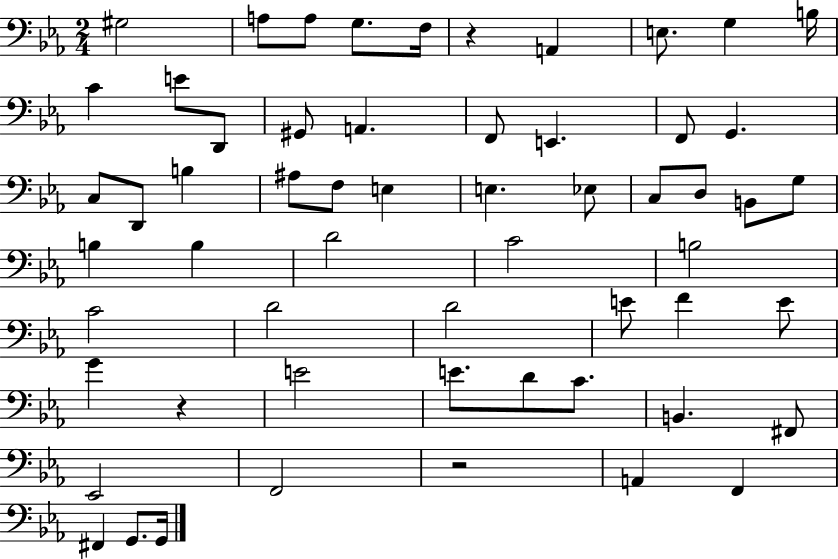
{
  \clef bass
  \numericTimeSignature
  \time 2/4
  \key ees \major
  gis2 | a8 a8 g8. f16 | r4 a,4 | e8. g4 b16 | \break c'4 e'8 d,8 | gis,8 a,4. | f,8 e,4. | f,8 g,4. | \break c8 d,8 b4 | ais8 f8 e4 | e4. ees8 | c8 d8 b,8 g8 | \break b4 b4 | d'2 | c'2 | b2 | \break c'2 | d'2 | d'2 | e'8 f'4 e'8 | \break g'4 r4 | e'2 | e'8. d'8 c'8. | b,4. fis,8 | \break ees,2 | f,2 | r2 | a,4 f,4 | \break fis,4 g,8. g,16 | \bar "|."
}